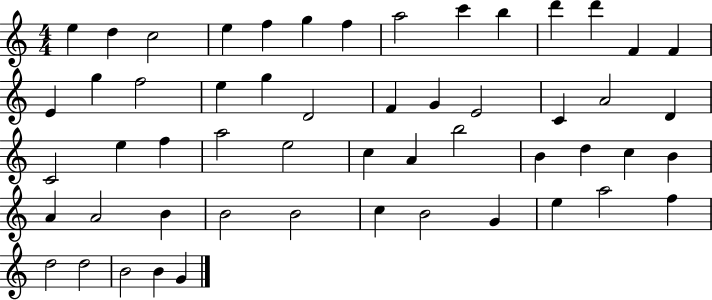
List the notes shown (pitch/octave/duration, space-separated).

E5/q D5/q C5/h E5/q F5/q G5/q F5/q A5/h C6/q B5/q D6/q D6/q F4/q F4/q E4/q G5/q F5/h E5/q G5/q D4/h F4/q G4/q E4/h C4/q A4/h D4/q C4/h E5/q F5/q A5/h E5/h C5/q A4/q B5/h B4/q D5/q C5/q B4/q A4/q A4/h B4/q B4/h B4/h C5/q B4/h G4/q E5/q A5/h F5/q D5/h D5/h B4/h B4/q G4/q